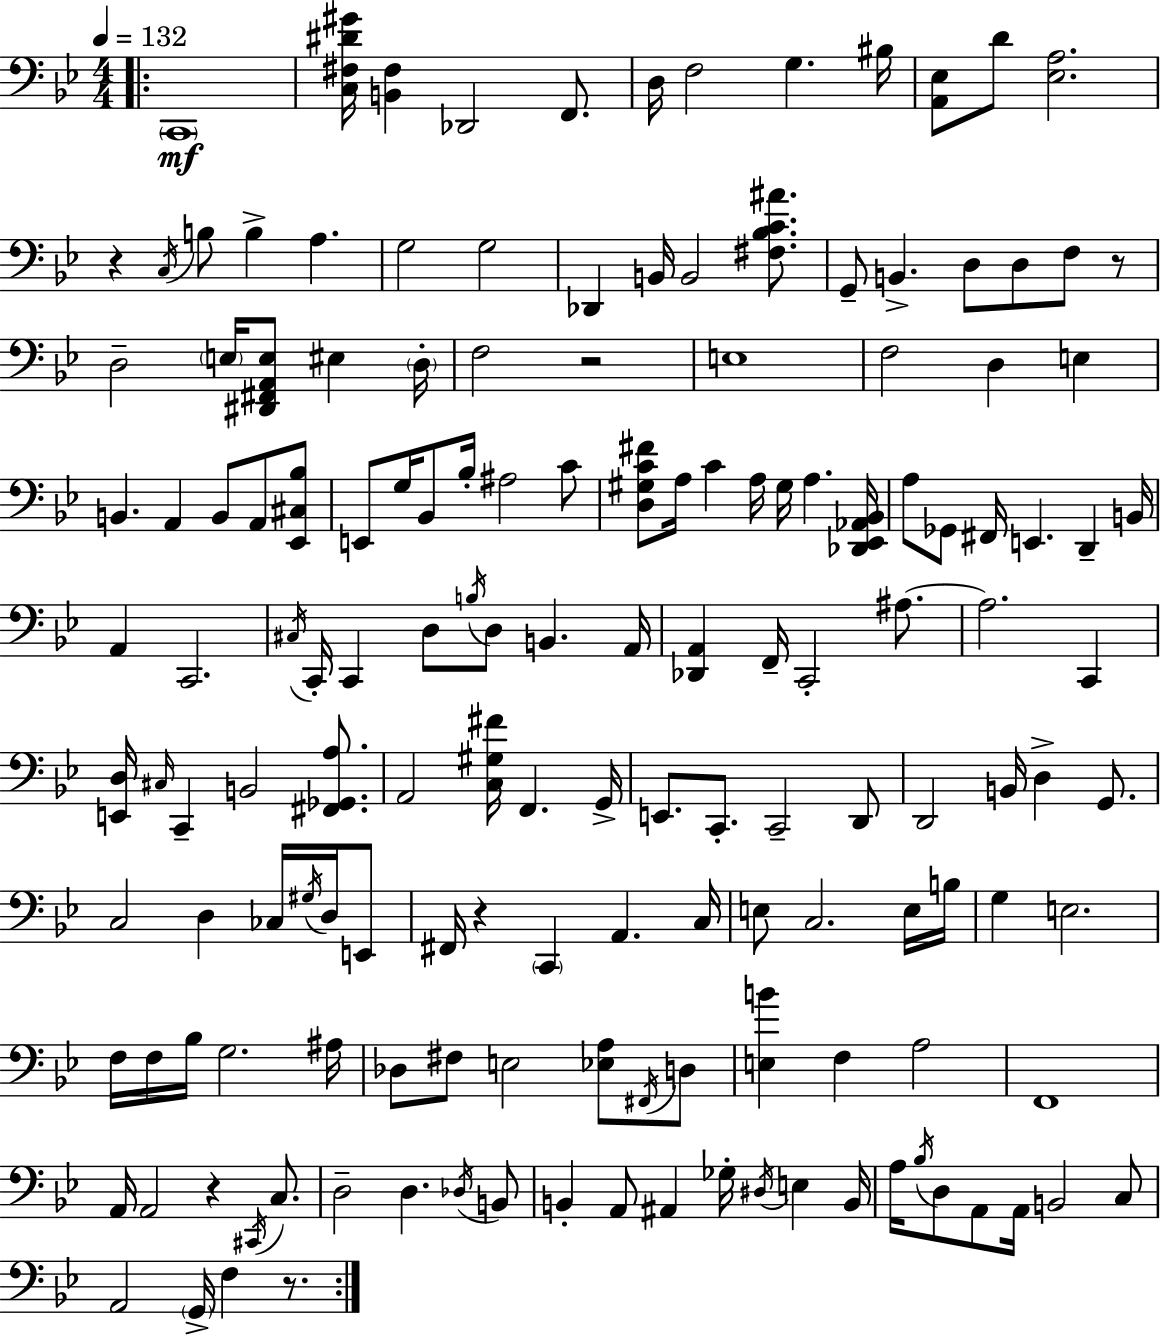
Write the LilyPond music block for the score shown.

{
  \clef bass
  \numericTimeSignature
  \time 4/4
  \key g \minor
  \tempo 4 = 132
  \repeat volta 2 { \bar ".|:" \parenthesize c,1\mf | <c fis dis' gis'>16 <b, fis>4 des,2 f,8. | d16 f2 g4. bis16 | <a, ees>8 d'8 <ees a>2. | \break r4 \acciaccatura { c16 } b8 b4-> a4. | g2 g2 | des,4 b,16 b,2 <fis bes c' ais'>8. | g,8-- b,4.-> d8 d8 f8 r8 | \break d2-- \parenthesize e16 <dis, fis, a, e>8 eis4 \parenthesize d16-. | f2 r2 | e1 | f2 d4 e4 | \break b,4. a,4 b,8 a,8 <ees, cis bes>8 | e,8 g16 bes,8 bes16-. ais2 c'8 | <d gis c' fis'>8 a16 c'4 a16 gis16 a4. <des, ees, aes, bes,>16 | a8 ges,8 fis,16 e,4. d,4-- b,16 | \break a,4 c,2. | \acciaccatura { cis16 } c,16-. c,4 d8 \acciaccatura { b16 } d8 b,4. a,16 | <des, a,>4 f,16-- c,2-. ais8.~ | ais2. c,4 | \break <e, d>16 \grace { cis16 } c,4-- b,2 <fis, ges, a>8. | a,2 <c gis fis'>16 f,4. g,16-> | e,8. c,8.-. c,2-- d,8 | d,2 b,16 d4-> g,8. | \break c2 d4 ces16 \acciaccatura { gis16 } d16 e,8 | fis,16 r4 \parenthesize c,4 a,4. c16 | e8 c2. e16 b16 | g4 e2. | \break f16 f16 bes16 g2. ais16 | des8 fis8 e2 <ees a>8 \acciaccatura { fis,16 } d8 | <e b'>4 f4 a2 | f,1 | \break a,16 a,2 r4 \acciaccatura { cis,16 } c8. | d2-- d4. \acciaccatura { des16 } b,8 | b,4-. a,8 ais,4 ges16-. \acciaccatura { dis16 } e4 b,16 | a16 \acciaccatura { bes16 } d8 a,8 a,16 b,2 c8 | \break a,2 \parenthesize g,16-> f4 r8. | }
}